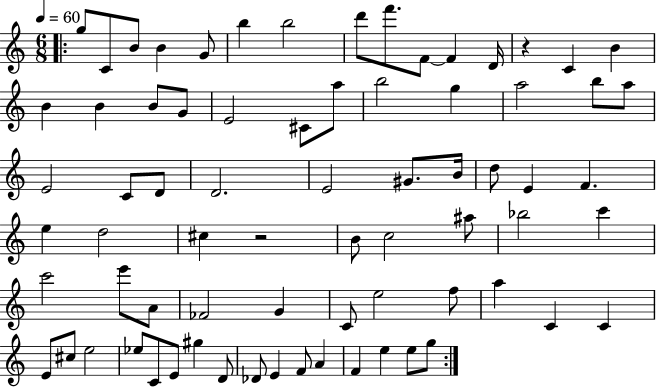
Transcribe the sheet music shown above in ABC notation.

X:1
T:
M:6/8
L:1/8
Q:1/4=60
K:C
|: g C B B2 G | b2 b4 | d' f'3/2 F- F2 D/2 | z2 C2 B2 |
B2 B2 B G | E4 ^C a | b4 g2 | a4 b a |
E4 C D | D6 | E4 ^G3/2 B/2 | d E2 F3 |
e2 d4 | ^c2 z4 | B c4 ^a | _b4 c'2 |
c'4 e' A | _F4 G2 | C e4 f | a2 C2 C2 |
E ^c e4 | _e C =E ^g2 D | _D E2 F A2 | F2 e2 e g :|